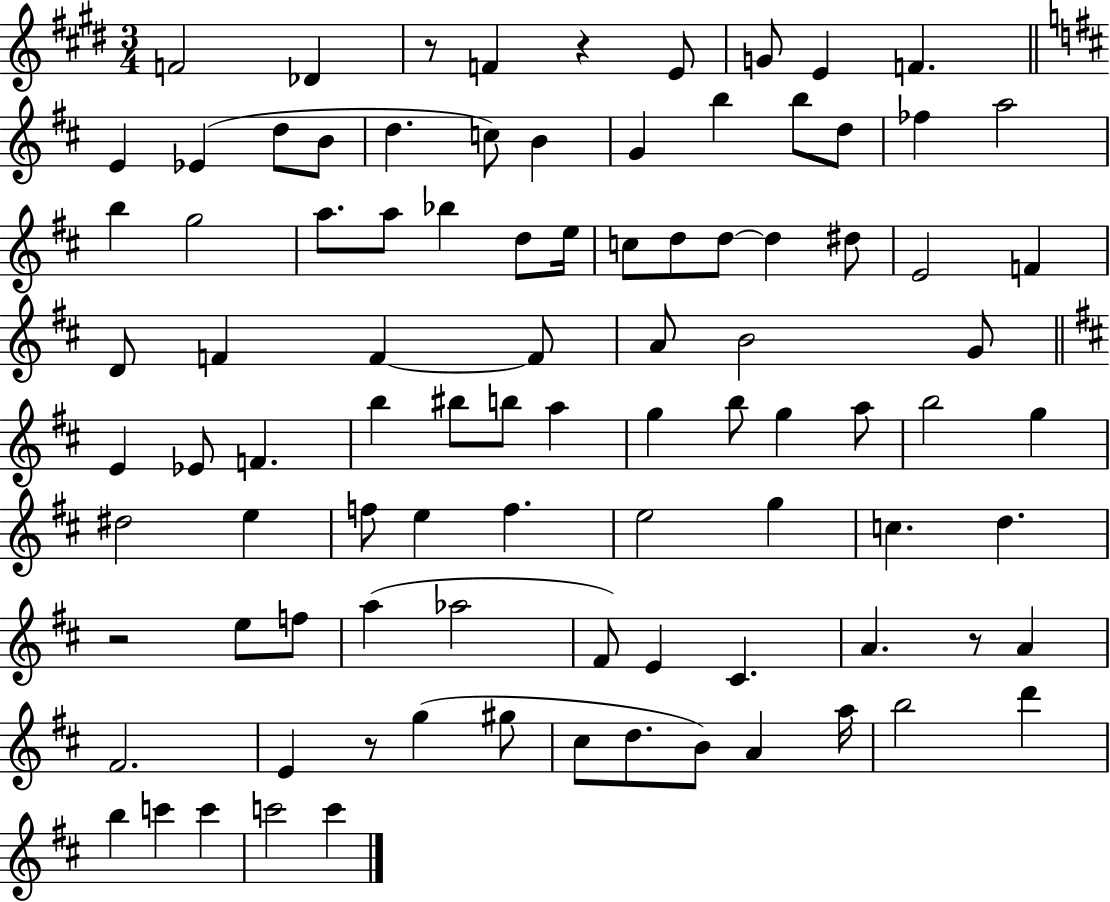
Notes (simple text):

F4/h Db4/q R/e F4/q R/q E4/e G4/e E4/q F4/q. E4/q Eb4/q D5/e B4/e D5/q. C5/e B4/q G4/q B5/q B5/e D5/e Fb5/q A5/h B5/q G5/h A5/e. A5/e Bb5/q D5/e E5/s C5/e D5/e D5/e D5/q D#5/e E4/h F4/q D4/e F4/q F4/q F4/e A4/e B4/h G4/e E4/q Eb4/e F4/q. B5/q B#5/e B5/e A5/q G5/q B5/e G5/q A5/e B5/h G5/q D#5/h E5/q F5/e E5/q F5/q. E5/h G5/q C5/q. D5/q. R/h E5/e F5/e A5/q Ab5/h F#4/e E4/q C#4/q. A4/q. R/e A4/q F#4/h. E4/q R/e G5/q G#5/e C#5/e D5/e. B4/e A4/q A5/s B5/h D6/q B5/q C6/q C6/q C6/h C6/q